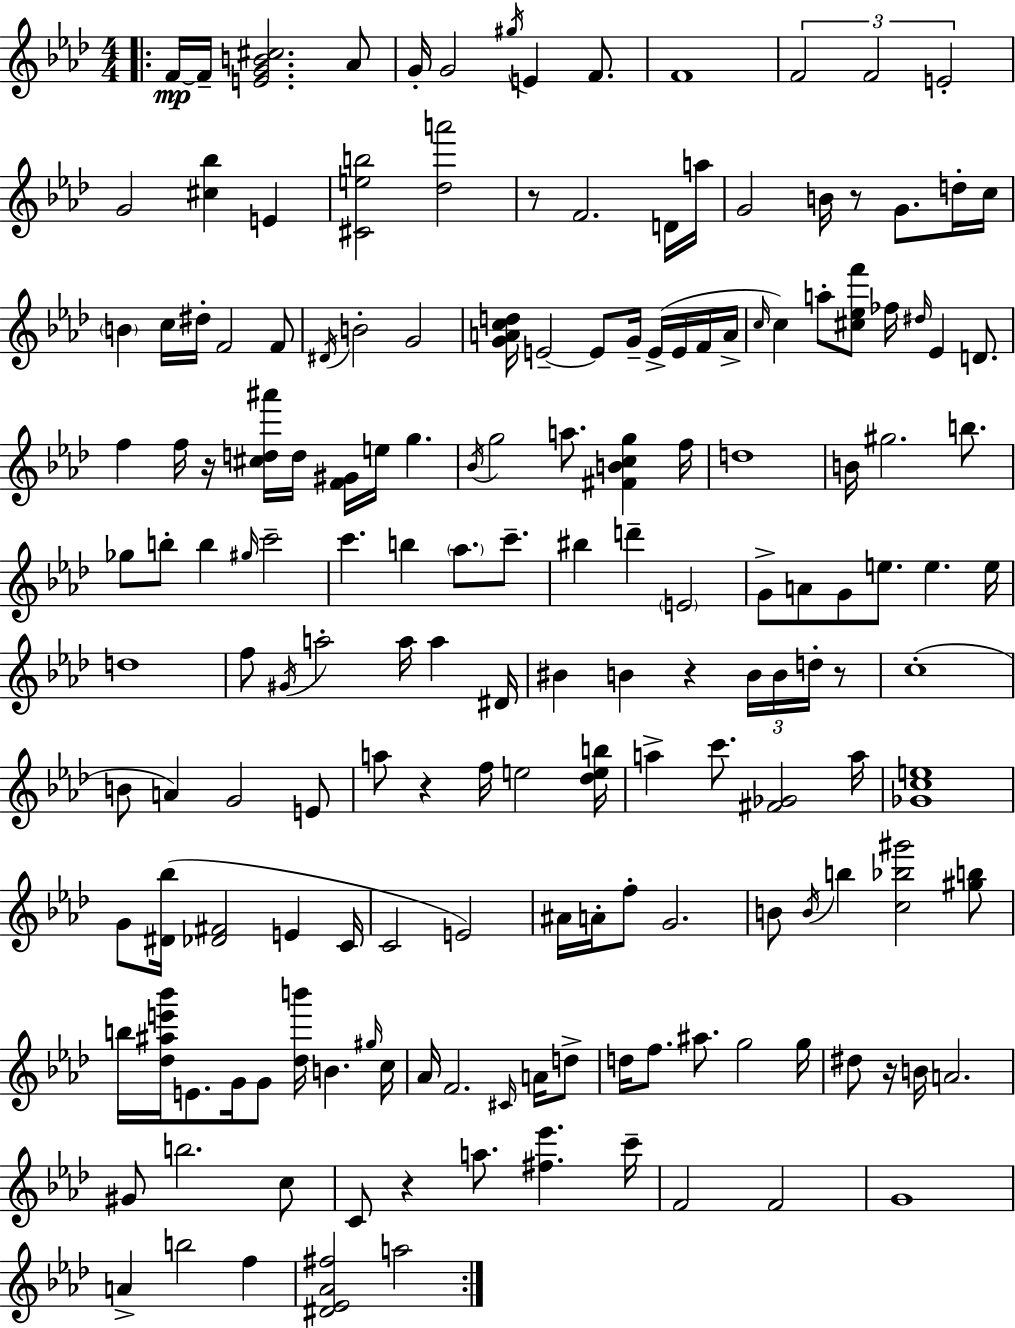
{
  \clef treble
  \numericTimeSignature
  \time 4/4
  \key f \minor
  \repeat volta 2 { \bar ".|:" f'16~\mp f'16-- <e' g' b' cis''>2. aes'8 | g'16-. g'2 \acciaccatura { gis''16 } e'4 f'8. | f'1 | \tuplet 3/2 { f'2 f'2 e'2-. } | \break g'2 <cis'' bes''>4 e'4 | <cis' e'' b''>2 <des'' a'''>2 | r8 f'2. d'16 a''16 | g'2 b'16 r8 g'8. d''16-. c''16 | \break \parenthesize b'4 c''16 dis''16-. f'2 f'8 | \acciaccatura { dis'16 } b'2-. g'2 | <g' a' c'' d''>16 e'2--~ e'8 g'16-- e'16->( e'16 f'16 a'16-> | \grace { c''16 }) c''4 a''8-. <cis'' ees'' f'''>8 fes''16 \grace { dis''16 } ees'4 d'8. | \break f''4 f''16 r16 <cis'' d'' ais'''>16 d''16 <f' gis'>16 e''16 g''4. | \acciaccatura { bes'16 } g''2 a''8. <fis' b' c'' g''>4 f''16 | d''1 | b'16 gis''2. b''8. | \break ges''8 b''8-. b''4 \grace { gis''16 } c'''2-- | c'''4. b''4 \parenthesize aes''8. c'''8.-- | bis''4 d'''4-- \parenthesize e'2 | g'8-> a'8 g'8 e''8. e''4. e''16 | \break d''1 | f''8 \acciaccatura { gis'16 } a''2-. a''16 a''4 dis'16 | bis'4 b'4 r4 \tuplet 3/2 { b'16 b'16 d''16-. } r8 | c''1-.( | \break b'8 a'4) g'2 e'8 | a''8 r4 f''16 e''2 <des'' e'' b''>16 | a''4-> c'''8. <fis' ges'>2 a''16 | <ges' c'' e''>1 | \break g'8 <dis' bes''>16( <des' fis'>2 e'4 c'16 | c'2 e'2) | ais'16 a'16-. f''8-. g'2. | b'8 \acciaccatura { b'16 } b''4 <c'' bes'' gis'''>2 <gis'' b''>8 | \break b''16 <des'' ais'' e''' bes'''>16 e'8. g'16 g'8 <des'' b'''>16 b'4. \grace { gis''16 } c''16 | aes'16 f'2. \grace { cis'16 } a'16 d''8-> | d''16 f''8. ais''8. g''2 g''16 | dis''8 r16 b'16 a'2. | \break gis'8 b''2. c''8 | c'8 r4 a''8. <fis'' ees'''>4. c'''16-- | f'2 f'2 | g'1 | \break a'4-> b''2 f''4 | <dis' ees' aes' fis''>2 a''2 | }
}